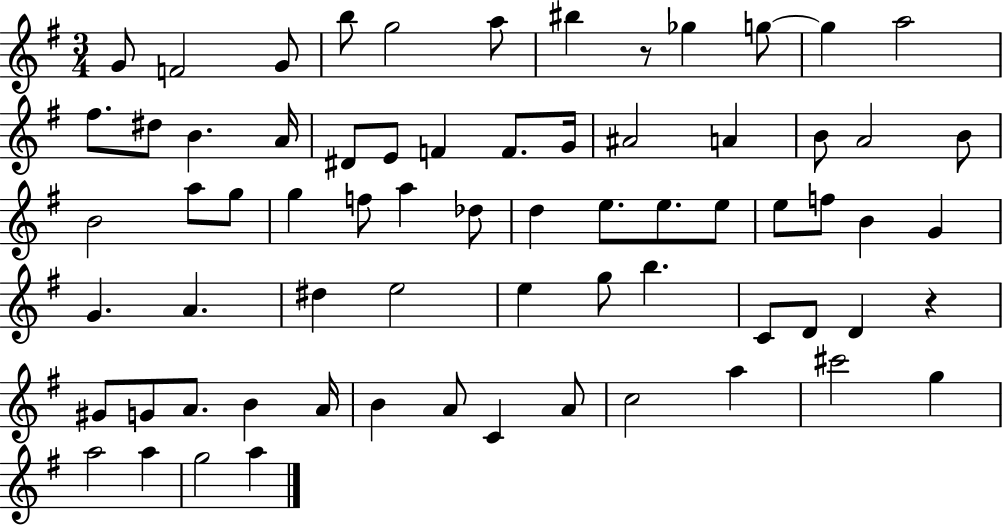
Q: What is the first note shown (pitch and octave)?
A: G4